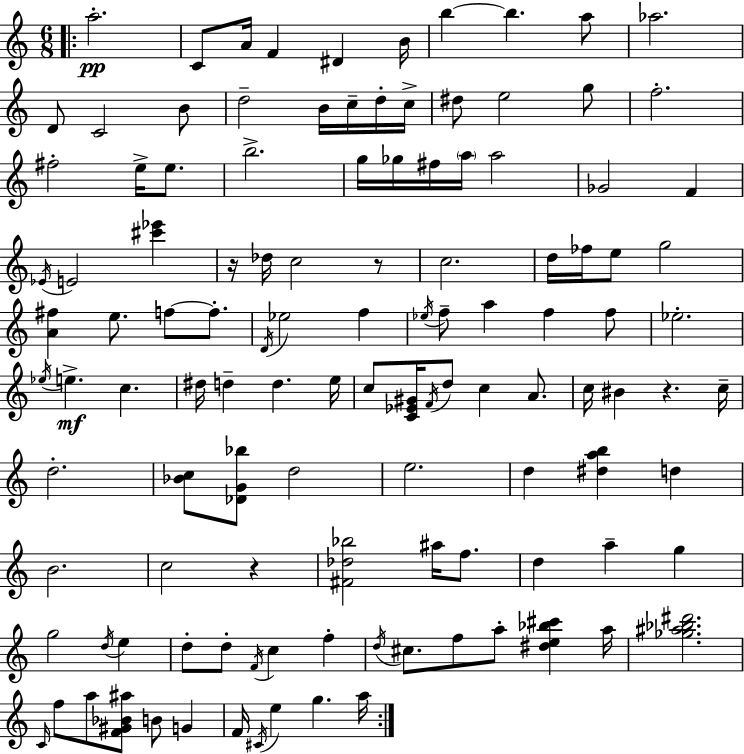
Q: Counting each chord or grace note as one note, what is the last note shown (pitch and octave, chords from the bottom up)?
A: A5